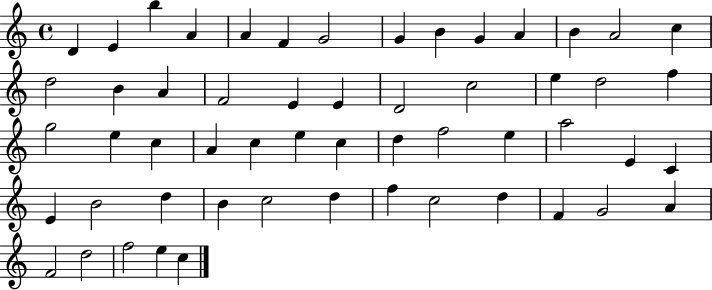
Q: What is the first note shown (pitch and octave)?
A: D4